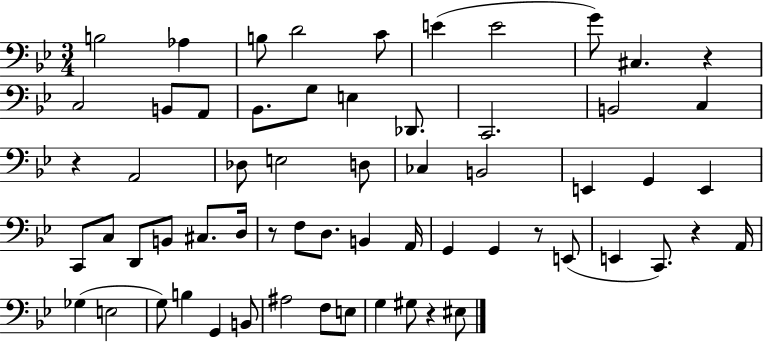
{
  \clef bass
  \numericTimeSignature
  \time 3/4
  \key bes \major
  b2 aes4 | b8 d'2 c'8 | e'4( e'2 | g'8) cis4. r4 | \break c2 b,8 a,8 | bes,8. g8 e4 des,8. | c,2. | b,2 c4 | \break r4 a,2 | des8 e2 d8 | ces4 b,2 | e,4 g,4 e,4 | \break c,8 c8 d,8 b,8 cis8. d16 | r8 f8 d8. b,4 a,16 | g,4 g,4 r8 e,8( | e,4 c,8.) r4 a,16 | \break ges4( e2 | g8) b4 g,4 b,8 | ais2 f8 e8 | g4 gis8 r4 eis8 | \break \bar "|."
}